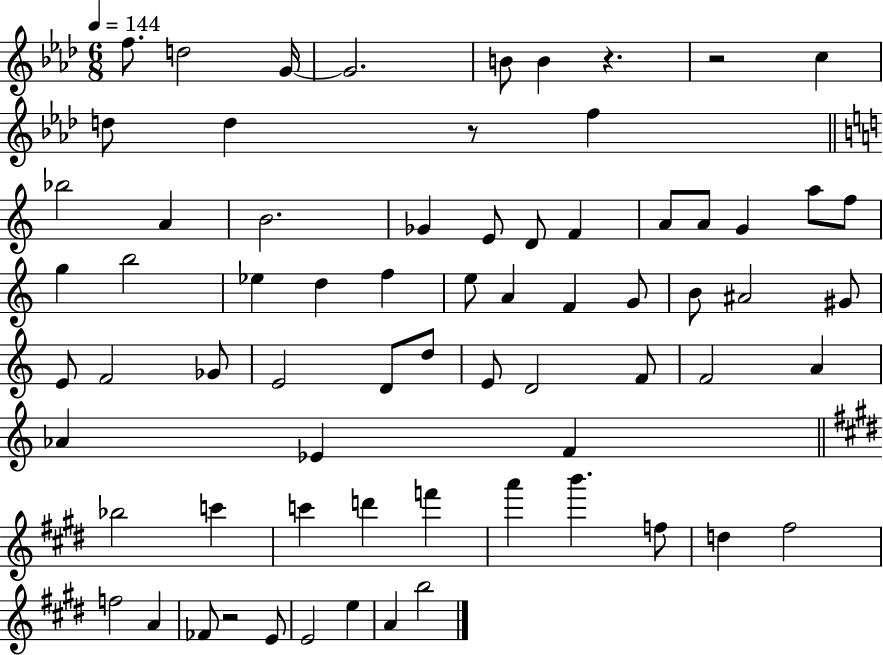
X:1
T:
M:6/8
L:1/8
Q:1/4=144
K:Ab
f3/2 =d4 G/2- | G6 | =B =B2 z3 | z4 c2 |
=d =d2 z f2 ||
K:C
_b4 A2 | B6 | _G2 E D F2 | A A G2 a f |
g2 b4 | _e2 d2 f2 | e A2 F2 G | B ^A4 ^G |
E F4 _G | E4 D d | E D4 F | F4 A2 |
_A2 _E2 F2 ||
K:E
_b4 =c'2 | =c'2 =d'2 =f'2 | a'2 b'3 =f | =d2 f4 |
=f4 A2 | _F z4 E | E4 e2 | A2 b4 |]